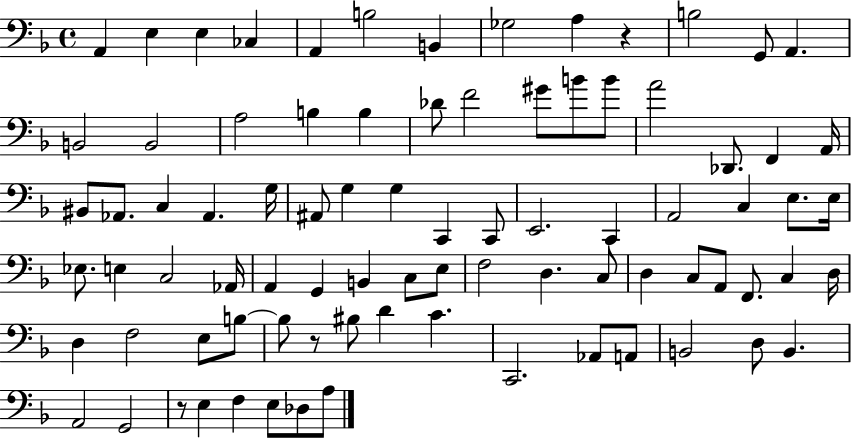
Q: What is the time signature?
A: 4/4